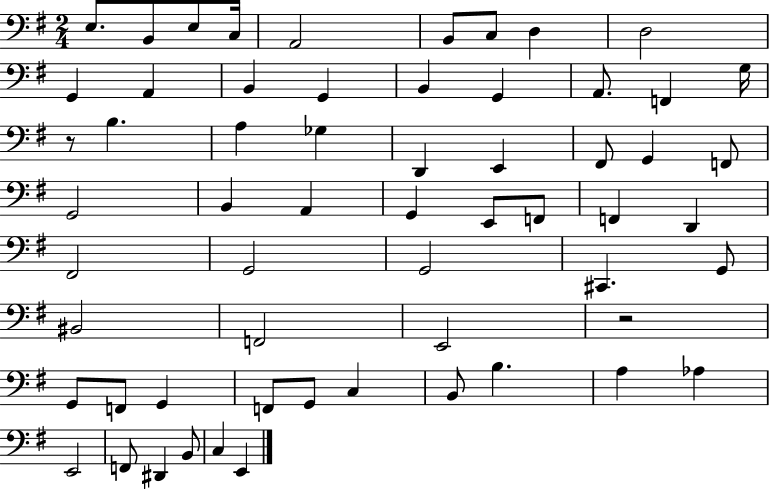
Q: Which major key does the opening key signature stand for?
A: G major